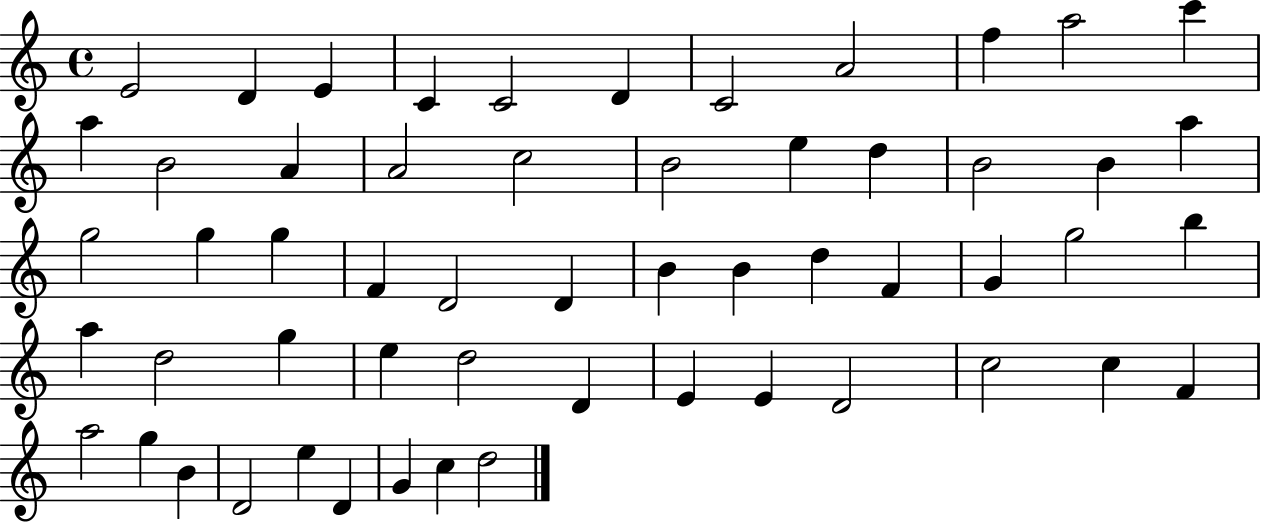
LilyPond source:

{
  \clef treble
  \time 4/4
  \defaultTimeSignature
  \key c \major
  e'2 d'4 e'4 | c'4 c'2 d'4 | c'2 a'2 | f''4 a''2 c'''4 | \break a''4 b'2 a'4 | a'2 c''2 | b'2 e''4 d''4 | b'2 b'4 a''4 | \break g''2 g''4 g''4 | f'4 d'2 d'4 | b'4 b'4 d''4 f'4 | g'4 g''2 b''4 | \break a''4 d''2 g''4 | e''4 d''2 d'4 | e'4 e'4 d'2 | c''2 c''4 f'4 | \break a''2 g''4 b'4 | d'2 e''4 d'4 | g'4 c''4 d''2 | \bar "|."
}